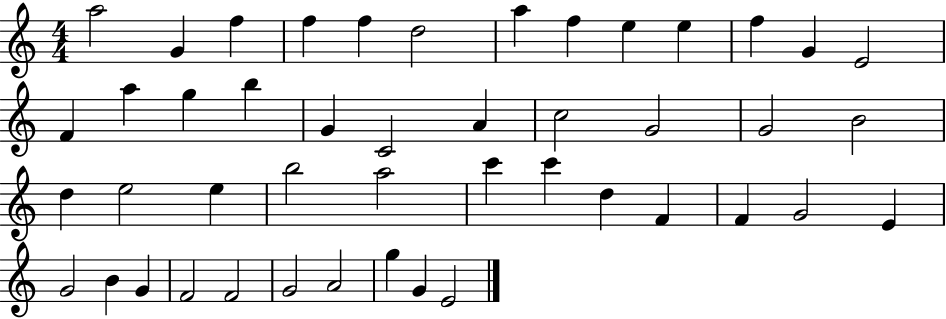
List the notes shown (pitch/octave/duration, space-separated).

A5/h G4/q F5/q F5/q F5/q D5/h A5/q F5/q E5/q E5/q F5/q G4/q E4/h F4/q A5/q G5/q B5/q G4/q C4/h A4/q C5/h G4/h G4/h B4/h D5/q E5/h E5/q B5/h A5/h C6/q C6/q D5/q F4/q F4/q G4/h E4/q G4/h B4/q G4/q F4/h F4/h G4/h A4/h G5/q G4/q E4/h